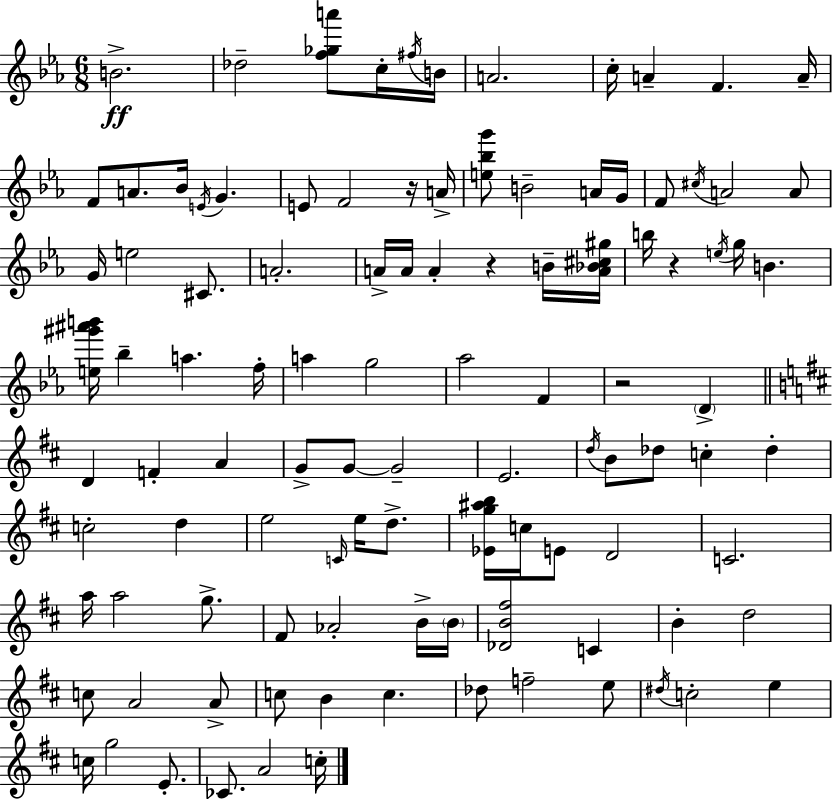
X:1
T:
M:6/8
L:1/8
K:Eb
!ff!!accent!=B6 | !tenuto!_d4 [f_g=a'] .c/2 {/^f/2} =B/2 | =A6 | .c/2 !tenuto!=A2 F3 !tenuto!=A/2 |
F =A3/2 B/2 {/=E/2} G3 | =E F4 z/2 !accent!=A/2 | [=ebg'] !tenuto!=B4 =A/2 G/2 | F {/^c/2} =A4 =A |
G/2 =e4 ^C3/2 | .=A6 | !accent!=A/2 =A/2 .=A2 z2 !tenuto!=B/2 [=A_B^c^g]/2 | =b/2 z2 {/=e/2} g/2 =B3 |
[=e^g'^a'=b']/2 !tenuto!_b2 =a3 .f/2 | =a2 g4 | a4 F2 | z4 !accent!D2 ||
K:D
D2 .=F2 A2 | !accent!G G- !tenuto!G4 | E6 | {/d/2} B _d .=c2 ._d2 |
.=c4 d2 | e4 {=C/2} e/2 !accent!d3/2 | [_Eg^ab]/2 =c/2 =E D4 | =C6 |
a/2 a4 !accent!g3/2 | F ._A4 !accent!B/2 B/2 | [_DBf]4 =C2 | .B2 d4 |
=c A4 !accent!A | =c B2 =c3 | _d !tenuto!=f4 e | {/^d/2} .=c4 e2 |
=c/2 g4 .E3/2 | _C3/2 A4 .=c/2 |]